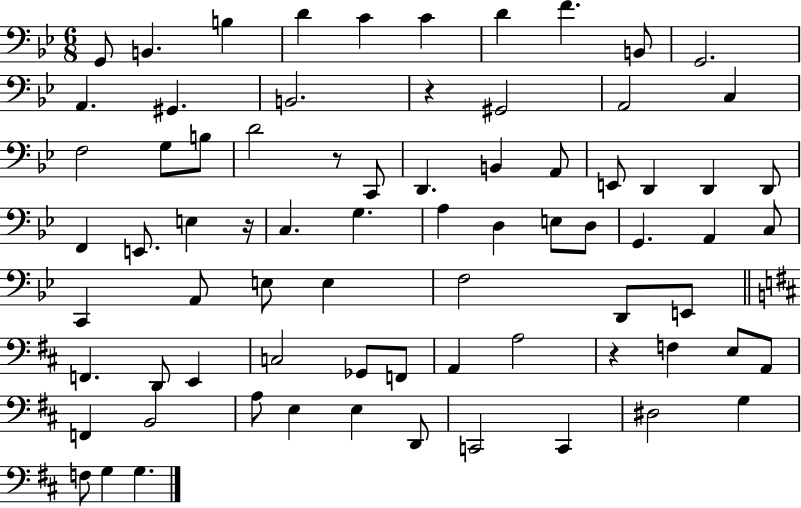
{
  \clef bass
  \numericTimeSignature
  \time 6/8
  \key bes \major
  g,8 b,4. b4 | d'4 c'4 c'4 | d'4 f'4. b,8 | g,2. | \break a,4. gis,4. | b,2. | r4 gis,2 | a,2 c4 | \break f2 g8 b8 | d'2 r8 c,8 | d,4. b,4 a,8 | e,8 d,4 d,4 d,8 | \break f,4 e,8. e4 r16 | c4. g4. | a4 d4 e8 d8 | g,4. a,4 c8 | \break c,4 a,8 e8 e4 | f2 d,8 e,8 | \bar "||" \break \key d \major f,4. d,8 e,4 | c2 ges,8 f,8 | a,4 a2 | r4 f4 e8 a,8 | \break f,4 b,2 | a8 e4 e4 d,8 | c,2 c,4 | dis2 g4 | \break f8 g4 g4. | \bar "|."
}